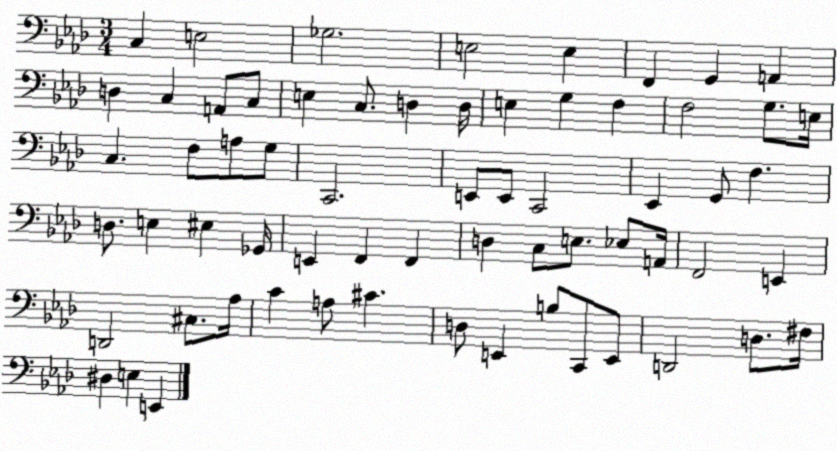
X:1
T:
M:3/4
L:1/8
K:Ab clef=bass
C,2 =E,4 | _G,6 | =E,4 =E,2 | F,,2 G,,2 =A,,2 |
=D,2 C,2 =A,, C, | =E,2 C,3/2 =D,2 =D,/2 | =E,2 G,2 F,2 | F,4 G,3/2 =E,/2 |
C,3 F, =A, G, | C,,6 | =E,, =E,, C,,4 | E,,2 G,, F,3 |
=D,3/2 =E,2 ^E,2 _G,,/2 | =E,,2 F,,2 F,,2 | =D,2 C, =E,3/2 _E, =A,,/2 | F,,4 =E,,2 |
=D,,4 ^C,3/2 A,/2 | C2 =A, ^C3 | =D, =E,,2 =B, C,, =E,, | =D,,4 =D,3/2 ^F,/2 |
^D,2 =E,2 =E,,2 |]